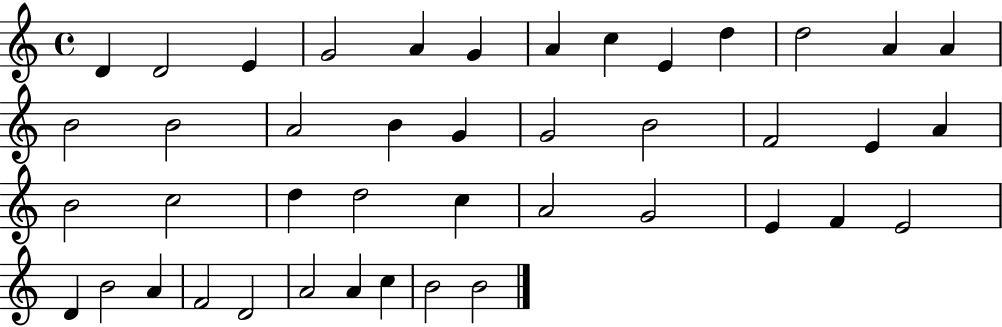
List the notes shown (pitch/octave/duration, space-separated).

D4/q D4/h E4/q G4/h A4/q G4/q A4/q C5/q E4/q D5/q D5/h A4/q A4/q B4/h B4/h A4/h B4/q G4/q G4/h B4/h F4/h E4/q A4/q B4/h C5/h D5/q D5/h C5/q A4/h G4/h E4/q F4/q E4/h D4/q B4/h A4/q F4/h D4/h A4/h A4/q C5/q B4/h B4/h